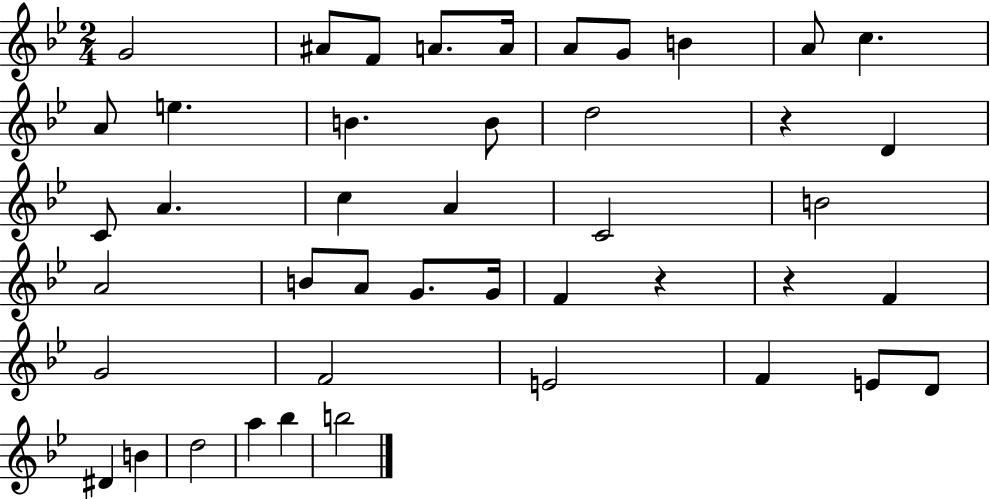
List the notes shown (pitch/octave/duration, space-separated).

G4/h A#4/e F4/e A4/e. A4/s A4/e G4/e B4/q A4/e C5/q. A4/e E5/q. B4/q. B4/e D5/h R/q D4/q C4/e A4/q. C5/q A4/q C4/h B4/h A4/h B4/e A4/e G4/e. G4/s F4/q R/q R/q F4/q G4/h F4/h E4/h F4/q E4/e D4/e D#4/q B4/q D5/h A5/q Bb5/q B5/h